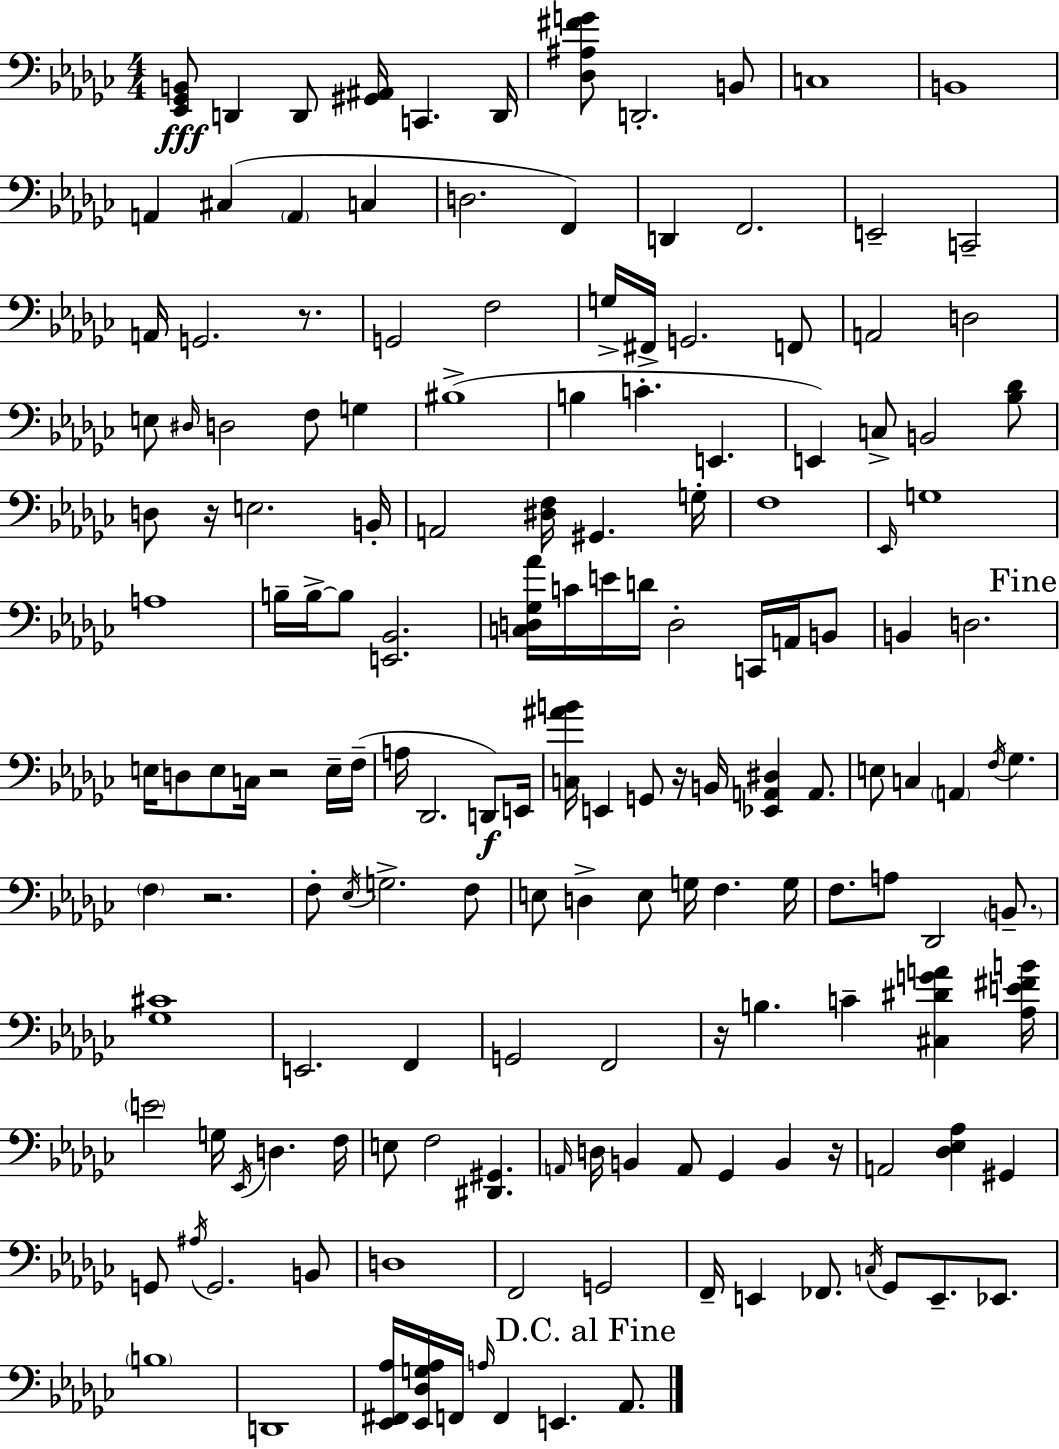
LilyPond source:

{
  \clef bass
  \numericTimeSignature
  \time 4/4
  \key ees \minor
  <ees, ges, b,>8\fff d,4 d,8 <gis, ais,>16 c,4. d,16 | <des ais fis' g'>8 d,2.-. b,8 | c1 | b,1 | \break a,4 cis4( \parenthesize a,4 c4 | d2. f,4) | d,4 f,2. | e,2-- c,2-- | \break a,16 g,2. r8. | g,2 f2 | g16-> fis,16-> g,2. f,8 | a,2 d2 | \break e8 \grace { dis16 } d2 f8 g4 | bis1->( | b4 c'4.-. e,4. | e,4) c8-> b,2 <bes des'>8 | \break d8 r16 e2. b,16-. | a,2 <dis f>16 gis,4. g16-. | f1 | \grace { ees,16 } g1 | \break a1 | b16-- b16->~ b8 <e, bes,>2. | <c d ges aes'>16 c'16 e'16 d'16 d2-. c,16 a,16 b,8 | b,4 d2. | \break \once \override Score.RehearsalMark.break-visibility = #begin-of-line-invisible \once \override Score.RehearsalMark.self-alignment-X = #RIGHT \mark "Fine" e16 d8 e8 c16 r2 e16-- f16--( | a16 des,2. d,8\f) e,16 | <c ais' b'>16 e,4 g,8 r16 b,16 <ees, a, dis>4 a,8. | e8 c4 \parenthesize a,4 \acciaccatura { f16 } ges4. | \break \parenthesize f4 r2. | f8-. \acciaccatura { ees16 } g2.-> f8 | e8 d4-> e8 g16 f4. g16 | f8. a8 des,2 \parenthesize b,8.-- | \break <ges cis'>1 | e,2. f,4 | g,2 f,2 | r16 b4. c'4-- <cis dis' g' a'>4 <aes e' fis' b'>16 | \break \parenthesize e'2 g16 \acciaccatura { ees,16 } d4. f16 | e8 f2 <dis, gis,>4. | \grace { a,16 } d16 b,4 a,8 ges,4 b,4 r16 | a,2 <des ees aes>4 gis,4 | \break g,8 \acciaccatura { ais16 } g,2. b,8 | d1 | f,2 g,2 | f,16-- e,4 fes,8. \acciaccatura { c16 } ges,8 e,8.-- ees,8. | \break \parenthesize b1 | d,1 | <ees, fis, aes>16 <ees, des g aes>16 f,16 \grace { a16 } f,4 e,4. aes,8. | \once \override Score.RehearsalMark.break-visibility = #begin-of-line-invisible \once \override Score.RehearsalMark.self-alignment-X = #RIGHT \mark "D.C. al Fine" \bar "|."
}